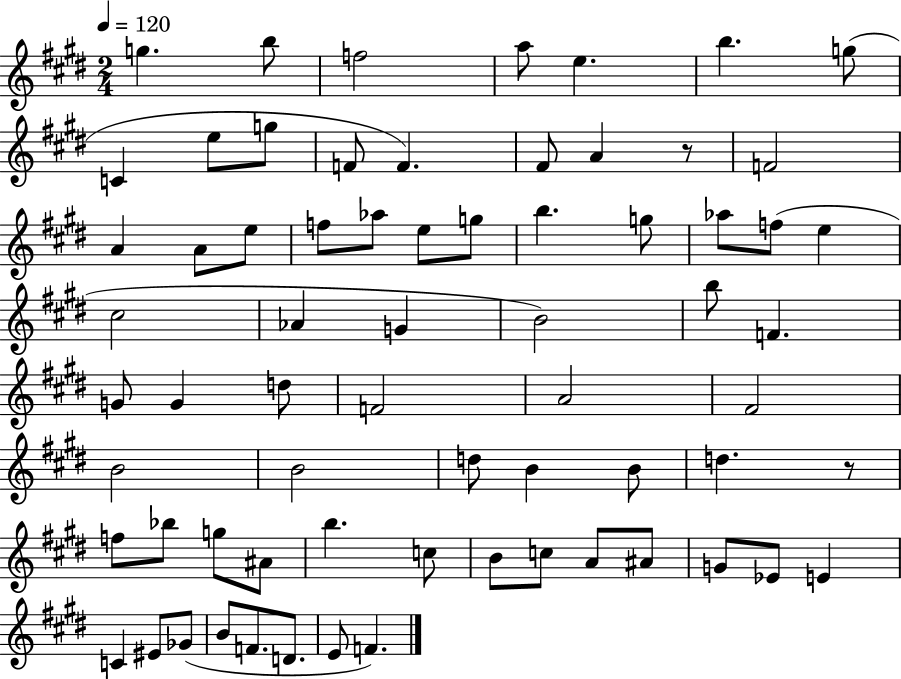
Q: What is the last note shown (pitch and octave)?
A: F4